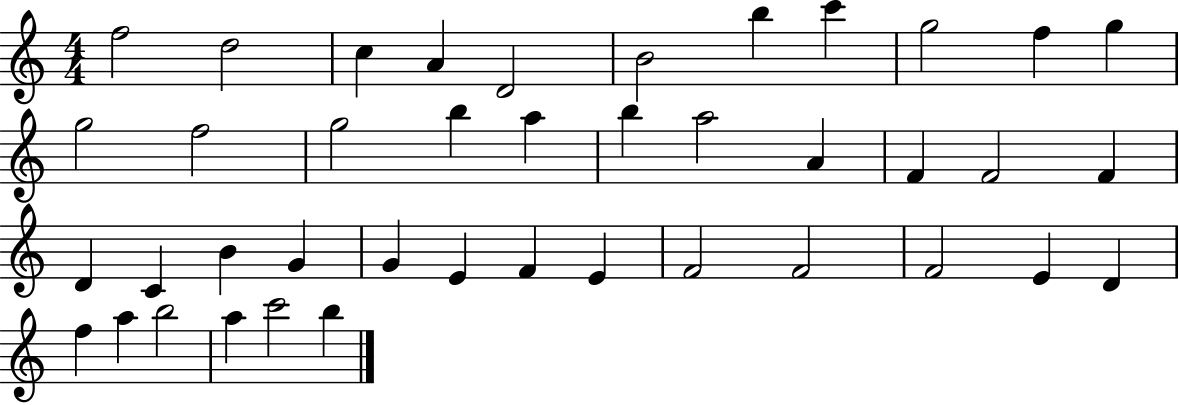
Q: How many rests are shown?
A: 0